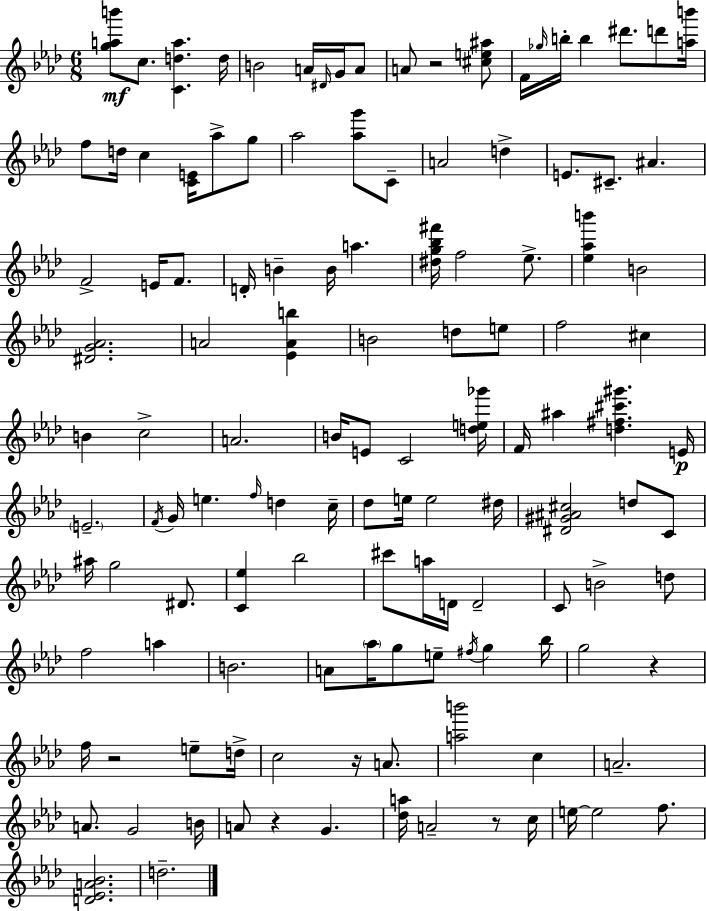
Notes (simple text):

[G5,A5,B6]/e C5/e. [C4,D5,A5]/q. D5/s B4/h A4/s {D#4/s} G4/s A4/e A4/e R/h [C#5,E5,A#5]/e F4/s {Gb5/s} B5/s B5/q D#6/e. D6/e [A5,B6]/s F5/e D5/s C5/q [C4,E4]/s Ab5/e G5/e Ab5/h [Ab5,G6]/e C4/e A4/h D5/q E4/e. C#4/e. A#4/q. F4/h E4/s F4/e. D4/s B4/q B4/s A5/q. [D#5,G5,Bb5,F#6]/s F5/h Eb5/e. [Eb5,Ab5,B6]/q B4/h [D#4,G4,Ab4]/h. A4/h [Eb4,A4,B5]/q B4/h D5/e E5/e F5/h C#5/q B4/q C5/h A4/h. B4/s E4/e C4/h [D5,E5,Gb6]/s F4/s A#5/q [D5,F#5,C#6,G#6]/q. E4/s E4/h. {F4/s} G4/s E5/q. {F5/s} D5/q C5/s Db5/e E5/s E5/h D#5/s [D#4,G#4,A#4,C#5]/h D5/e C4/e A#5/s G5/h D#4/e. [C4,Eb5]/q Bb5/h C#6/e A5/s D4/s D4/h C4/e B4/h D5/e F5/h A5/q B4/h. A4/e Ab5/s G5/e E5/e {F#5/s} G5/q Bb5/s G5/h R/q F5/s R/h E5/e D5/s C5/h R/s A4/e. [A5,B6]/h C5/q A4/h. A4/e. G4/h B4/s A4/e R/q G4/q. [Db5,A5]/s A4/h R/e C5/s E5/s E5/h F5/e. [D4,Eb4,A4,Bb4]/h. D5/h.